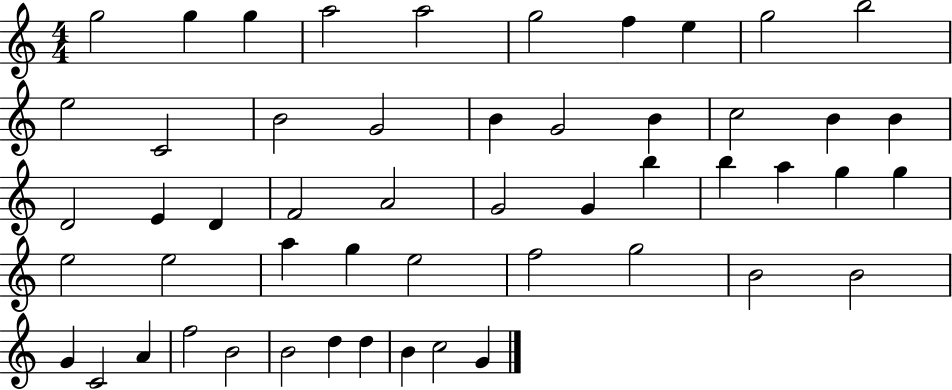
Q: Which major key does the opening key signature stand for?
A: C major